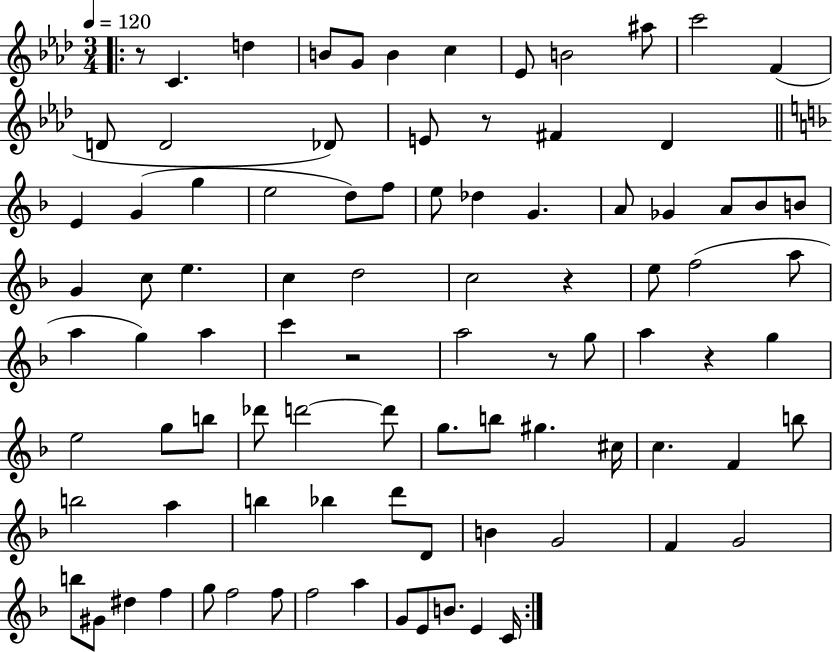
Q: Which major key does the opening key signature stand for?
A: Ab major